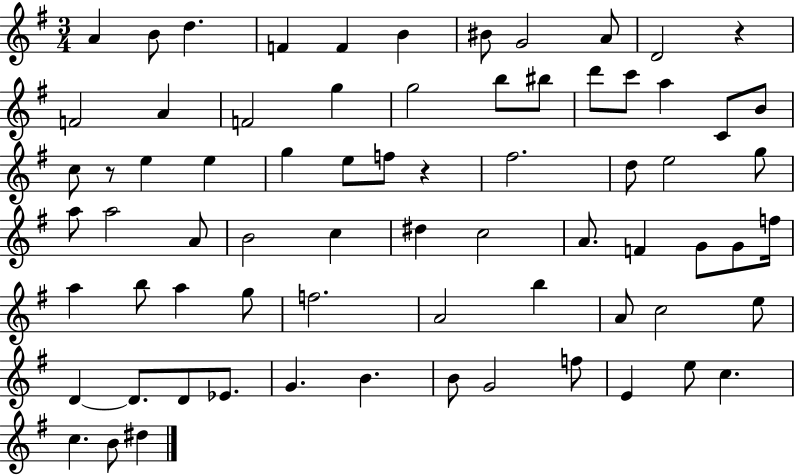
{
  \clef treble
  \numericTimeSignature
  \time 3/4
  \key g \major
  a'4 b'8 d''4. | f'4 f'4 b'4 | bis'8 g'2 a'8 | d'2 r4 | \break f'2 a'4 | f'2 g''4 | g''2 b''8 bis''8 | d'''8 c'''8 a''4 c'8 b'8 | \break c''8 r8 e''4 e''4 | g''4 e''8 f''8 r4 | fis''2. | d''8 e''2 g''8 | \break a''8 a''2 a'8 | b'2 c''4 | dis''4 c''2 | a'8. f'4 g'8 g'8 f''16 | \break a''4 b''8 a''4 g''8 | f''2. | a'2 b''4 | a'8 c''2 e''8 | \break d'4~ d'8. d'8 ees'8. | g'4. b'4. | b'8 g'2 f''8 | e'4 e''8 c''4. | \break c''4. b'8 dis''4 | \bar "|."
}